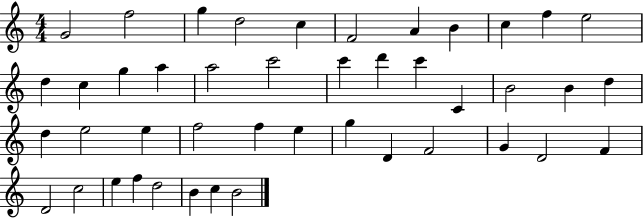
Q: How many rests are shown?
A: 0